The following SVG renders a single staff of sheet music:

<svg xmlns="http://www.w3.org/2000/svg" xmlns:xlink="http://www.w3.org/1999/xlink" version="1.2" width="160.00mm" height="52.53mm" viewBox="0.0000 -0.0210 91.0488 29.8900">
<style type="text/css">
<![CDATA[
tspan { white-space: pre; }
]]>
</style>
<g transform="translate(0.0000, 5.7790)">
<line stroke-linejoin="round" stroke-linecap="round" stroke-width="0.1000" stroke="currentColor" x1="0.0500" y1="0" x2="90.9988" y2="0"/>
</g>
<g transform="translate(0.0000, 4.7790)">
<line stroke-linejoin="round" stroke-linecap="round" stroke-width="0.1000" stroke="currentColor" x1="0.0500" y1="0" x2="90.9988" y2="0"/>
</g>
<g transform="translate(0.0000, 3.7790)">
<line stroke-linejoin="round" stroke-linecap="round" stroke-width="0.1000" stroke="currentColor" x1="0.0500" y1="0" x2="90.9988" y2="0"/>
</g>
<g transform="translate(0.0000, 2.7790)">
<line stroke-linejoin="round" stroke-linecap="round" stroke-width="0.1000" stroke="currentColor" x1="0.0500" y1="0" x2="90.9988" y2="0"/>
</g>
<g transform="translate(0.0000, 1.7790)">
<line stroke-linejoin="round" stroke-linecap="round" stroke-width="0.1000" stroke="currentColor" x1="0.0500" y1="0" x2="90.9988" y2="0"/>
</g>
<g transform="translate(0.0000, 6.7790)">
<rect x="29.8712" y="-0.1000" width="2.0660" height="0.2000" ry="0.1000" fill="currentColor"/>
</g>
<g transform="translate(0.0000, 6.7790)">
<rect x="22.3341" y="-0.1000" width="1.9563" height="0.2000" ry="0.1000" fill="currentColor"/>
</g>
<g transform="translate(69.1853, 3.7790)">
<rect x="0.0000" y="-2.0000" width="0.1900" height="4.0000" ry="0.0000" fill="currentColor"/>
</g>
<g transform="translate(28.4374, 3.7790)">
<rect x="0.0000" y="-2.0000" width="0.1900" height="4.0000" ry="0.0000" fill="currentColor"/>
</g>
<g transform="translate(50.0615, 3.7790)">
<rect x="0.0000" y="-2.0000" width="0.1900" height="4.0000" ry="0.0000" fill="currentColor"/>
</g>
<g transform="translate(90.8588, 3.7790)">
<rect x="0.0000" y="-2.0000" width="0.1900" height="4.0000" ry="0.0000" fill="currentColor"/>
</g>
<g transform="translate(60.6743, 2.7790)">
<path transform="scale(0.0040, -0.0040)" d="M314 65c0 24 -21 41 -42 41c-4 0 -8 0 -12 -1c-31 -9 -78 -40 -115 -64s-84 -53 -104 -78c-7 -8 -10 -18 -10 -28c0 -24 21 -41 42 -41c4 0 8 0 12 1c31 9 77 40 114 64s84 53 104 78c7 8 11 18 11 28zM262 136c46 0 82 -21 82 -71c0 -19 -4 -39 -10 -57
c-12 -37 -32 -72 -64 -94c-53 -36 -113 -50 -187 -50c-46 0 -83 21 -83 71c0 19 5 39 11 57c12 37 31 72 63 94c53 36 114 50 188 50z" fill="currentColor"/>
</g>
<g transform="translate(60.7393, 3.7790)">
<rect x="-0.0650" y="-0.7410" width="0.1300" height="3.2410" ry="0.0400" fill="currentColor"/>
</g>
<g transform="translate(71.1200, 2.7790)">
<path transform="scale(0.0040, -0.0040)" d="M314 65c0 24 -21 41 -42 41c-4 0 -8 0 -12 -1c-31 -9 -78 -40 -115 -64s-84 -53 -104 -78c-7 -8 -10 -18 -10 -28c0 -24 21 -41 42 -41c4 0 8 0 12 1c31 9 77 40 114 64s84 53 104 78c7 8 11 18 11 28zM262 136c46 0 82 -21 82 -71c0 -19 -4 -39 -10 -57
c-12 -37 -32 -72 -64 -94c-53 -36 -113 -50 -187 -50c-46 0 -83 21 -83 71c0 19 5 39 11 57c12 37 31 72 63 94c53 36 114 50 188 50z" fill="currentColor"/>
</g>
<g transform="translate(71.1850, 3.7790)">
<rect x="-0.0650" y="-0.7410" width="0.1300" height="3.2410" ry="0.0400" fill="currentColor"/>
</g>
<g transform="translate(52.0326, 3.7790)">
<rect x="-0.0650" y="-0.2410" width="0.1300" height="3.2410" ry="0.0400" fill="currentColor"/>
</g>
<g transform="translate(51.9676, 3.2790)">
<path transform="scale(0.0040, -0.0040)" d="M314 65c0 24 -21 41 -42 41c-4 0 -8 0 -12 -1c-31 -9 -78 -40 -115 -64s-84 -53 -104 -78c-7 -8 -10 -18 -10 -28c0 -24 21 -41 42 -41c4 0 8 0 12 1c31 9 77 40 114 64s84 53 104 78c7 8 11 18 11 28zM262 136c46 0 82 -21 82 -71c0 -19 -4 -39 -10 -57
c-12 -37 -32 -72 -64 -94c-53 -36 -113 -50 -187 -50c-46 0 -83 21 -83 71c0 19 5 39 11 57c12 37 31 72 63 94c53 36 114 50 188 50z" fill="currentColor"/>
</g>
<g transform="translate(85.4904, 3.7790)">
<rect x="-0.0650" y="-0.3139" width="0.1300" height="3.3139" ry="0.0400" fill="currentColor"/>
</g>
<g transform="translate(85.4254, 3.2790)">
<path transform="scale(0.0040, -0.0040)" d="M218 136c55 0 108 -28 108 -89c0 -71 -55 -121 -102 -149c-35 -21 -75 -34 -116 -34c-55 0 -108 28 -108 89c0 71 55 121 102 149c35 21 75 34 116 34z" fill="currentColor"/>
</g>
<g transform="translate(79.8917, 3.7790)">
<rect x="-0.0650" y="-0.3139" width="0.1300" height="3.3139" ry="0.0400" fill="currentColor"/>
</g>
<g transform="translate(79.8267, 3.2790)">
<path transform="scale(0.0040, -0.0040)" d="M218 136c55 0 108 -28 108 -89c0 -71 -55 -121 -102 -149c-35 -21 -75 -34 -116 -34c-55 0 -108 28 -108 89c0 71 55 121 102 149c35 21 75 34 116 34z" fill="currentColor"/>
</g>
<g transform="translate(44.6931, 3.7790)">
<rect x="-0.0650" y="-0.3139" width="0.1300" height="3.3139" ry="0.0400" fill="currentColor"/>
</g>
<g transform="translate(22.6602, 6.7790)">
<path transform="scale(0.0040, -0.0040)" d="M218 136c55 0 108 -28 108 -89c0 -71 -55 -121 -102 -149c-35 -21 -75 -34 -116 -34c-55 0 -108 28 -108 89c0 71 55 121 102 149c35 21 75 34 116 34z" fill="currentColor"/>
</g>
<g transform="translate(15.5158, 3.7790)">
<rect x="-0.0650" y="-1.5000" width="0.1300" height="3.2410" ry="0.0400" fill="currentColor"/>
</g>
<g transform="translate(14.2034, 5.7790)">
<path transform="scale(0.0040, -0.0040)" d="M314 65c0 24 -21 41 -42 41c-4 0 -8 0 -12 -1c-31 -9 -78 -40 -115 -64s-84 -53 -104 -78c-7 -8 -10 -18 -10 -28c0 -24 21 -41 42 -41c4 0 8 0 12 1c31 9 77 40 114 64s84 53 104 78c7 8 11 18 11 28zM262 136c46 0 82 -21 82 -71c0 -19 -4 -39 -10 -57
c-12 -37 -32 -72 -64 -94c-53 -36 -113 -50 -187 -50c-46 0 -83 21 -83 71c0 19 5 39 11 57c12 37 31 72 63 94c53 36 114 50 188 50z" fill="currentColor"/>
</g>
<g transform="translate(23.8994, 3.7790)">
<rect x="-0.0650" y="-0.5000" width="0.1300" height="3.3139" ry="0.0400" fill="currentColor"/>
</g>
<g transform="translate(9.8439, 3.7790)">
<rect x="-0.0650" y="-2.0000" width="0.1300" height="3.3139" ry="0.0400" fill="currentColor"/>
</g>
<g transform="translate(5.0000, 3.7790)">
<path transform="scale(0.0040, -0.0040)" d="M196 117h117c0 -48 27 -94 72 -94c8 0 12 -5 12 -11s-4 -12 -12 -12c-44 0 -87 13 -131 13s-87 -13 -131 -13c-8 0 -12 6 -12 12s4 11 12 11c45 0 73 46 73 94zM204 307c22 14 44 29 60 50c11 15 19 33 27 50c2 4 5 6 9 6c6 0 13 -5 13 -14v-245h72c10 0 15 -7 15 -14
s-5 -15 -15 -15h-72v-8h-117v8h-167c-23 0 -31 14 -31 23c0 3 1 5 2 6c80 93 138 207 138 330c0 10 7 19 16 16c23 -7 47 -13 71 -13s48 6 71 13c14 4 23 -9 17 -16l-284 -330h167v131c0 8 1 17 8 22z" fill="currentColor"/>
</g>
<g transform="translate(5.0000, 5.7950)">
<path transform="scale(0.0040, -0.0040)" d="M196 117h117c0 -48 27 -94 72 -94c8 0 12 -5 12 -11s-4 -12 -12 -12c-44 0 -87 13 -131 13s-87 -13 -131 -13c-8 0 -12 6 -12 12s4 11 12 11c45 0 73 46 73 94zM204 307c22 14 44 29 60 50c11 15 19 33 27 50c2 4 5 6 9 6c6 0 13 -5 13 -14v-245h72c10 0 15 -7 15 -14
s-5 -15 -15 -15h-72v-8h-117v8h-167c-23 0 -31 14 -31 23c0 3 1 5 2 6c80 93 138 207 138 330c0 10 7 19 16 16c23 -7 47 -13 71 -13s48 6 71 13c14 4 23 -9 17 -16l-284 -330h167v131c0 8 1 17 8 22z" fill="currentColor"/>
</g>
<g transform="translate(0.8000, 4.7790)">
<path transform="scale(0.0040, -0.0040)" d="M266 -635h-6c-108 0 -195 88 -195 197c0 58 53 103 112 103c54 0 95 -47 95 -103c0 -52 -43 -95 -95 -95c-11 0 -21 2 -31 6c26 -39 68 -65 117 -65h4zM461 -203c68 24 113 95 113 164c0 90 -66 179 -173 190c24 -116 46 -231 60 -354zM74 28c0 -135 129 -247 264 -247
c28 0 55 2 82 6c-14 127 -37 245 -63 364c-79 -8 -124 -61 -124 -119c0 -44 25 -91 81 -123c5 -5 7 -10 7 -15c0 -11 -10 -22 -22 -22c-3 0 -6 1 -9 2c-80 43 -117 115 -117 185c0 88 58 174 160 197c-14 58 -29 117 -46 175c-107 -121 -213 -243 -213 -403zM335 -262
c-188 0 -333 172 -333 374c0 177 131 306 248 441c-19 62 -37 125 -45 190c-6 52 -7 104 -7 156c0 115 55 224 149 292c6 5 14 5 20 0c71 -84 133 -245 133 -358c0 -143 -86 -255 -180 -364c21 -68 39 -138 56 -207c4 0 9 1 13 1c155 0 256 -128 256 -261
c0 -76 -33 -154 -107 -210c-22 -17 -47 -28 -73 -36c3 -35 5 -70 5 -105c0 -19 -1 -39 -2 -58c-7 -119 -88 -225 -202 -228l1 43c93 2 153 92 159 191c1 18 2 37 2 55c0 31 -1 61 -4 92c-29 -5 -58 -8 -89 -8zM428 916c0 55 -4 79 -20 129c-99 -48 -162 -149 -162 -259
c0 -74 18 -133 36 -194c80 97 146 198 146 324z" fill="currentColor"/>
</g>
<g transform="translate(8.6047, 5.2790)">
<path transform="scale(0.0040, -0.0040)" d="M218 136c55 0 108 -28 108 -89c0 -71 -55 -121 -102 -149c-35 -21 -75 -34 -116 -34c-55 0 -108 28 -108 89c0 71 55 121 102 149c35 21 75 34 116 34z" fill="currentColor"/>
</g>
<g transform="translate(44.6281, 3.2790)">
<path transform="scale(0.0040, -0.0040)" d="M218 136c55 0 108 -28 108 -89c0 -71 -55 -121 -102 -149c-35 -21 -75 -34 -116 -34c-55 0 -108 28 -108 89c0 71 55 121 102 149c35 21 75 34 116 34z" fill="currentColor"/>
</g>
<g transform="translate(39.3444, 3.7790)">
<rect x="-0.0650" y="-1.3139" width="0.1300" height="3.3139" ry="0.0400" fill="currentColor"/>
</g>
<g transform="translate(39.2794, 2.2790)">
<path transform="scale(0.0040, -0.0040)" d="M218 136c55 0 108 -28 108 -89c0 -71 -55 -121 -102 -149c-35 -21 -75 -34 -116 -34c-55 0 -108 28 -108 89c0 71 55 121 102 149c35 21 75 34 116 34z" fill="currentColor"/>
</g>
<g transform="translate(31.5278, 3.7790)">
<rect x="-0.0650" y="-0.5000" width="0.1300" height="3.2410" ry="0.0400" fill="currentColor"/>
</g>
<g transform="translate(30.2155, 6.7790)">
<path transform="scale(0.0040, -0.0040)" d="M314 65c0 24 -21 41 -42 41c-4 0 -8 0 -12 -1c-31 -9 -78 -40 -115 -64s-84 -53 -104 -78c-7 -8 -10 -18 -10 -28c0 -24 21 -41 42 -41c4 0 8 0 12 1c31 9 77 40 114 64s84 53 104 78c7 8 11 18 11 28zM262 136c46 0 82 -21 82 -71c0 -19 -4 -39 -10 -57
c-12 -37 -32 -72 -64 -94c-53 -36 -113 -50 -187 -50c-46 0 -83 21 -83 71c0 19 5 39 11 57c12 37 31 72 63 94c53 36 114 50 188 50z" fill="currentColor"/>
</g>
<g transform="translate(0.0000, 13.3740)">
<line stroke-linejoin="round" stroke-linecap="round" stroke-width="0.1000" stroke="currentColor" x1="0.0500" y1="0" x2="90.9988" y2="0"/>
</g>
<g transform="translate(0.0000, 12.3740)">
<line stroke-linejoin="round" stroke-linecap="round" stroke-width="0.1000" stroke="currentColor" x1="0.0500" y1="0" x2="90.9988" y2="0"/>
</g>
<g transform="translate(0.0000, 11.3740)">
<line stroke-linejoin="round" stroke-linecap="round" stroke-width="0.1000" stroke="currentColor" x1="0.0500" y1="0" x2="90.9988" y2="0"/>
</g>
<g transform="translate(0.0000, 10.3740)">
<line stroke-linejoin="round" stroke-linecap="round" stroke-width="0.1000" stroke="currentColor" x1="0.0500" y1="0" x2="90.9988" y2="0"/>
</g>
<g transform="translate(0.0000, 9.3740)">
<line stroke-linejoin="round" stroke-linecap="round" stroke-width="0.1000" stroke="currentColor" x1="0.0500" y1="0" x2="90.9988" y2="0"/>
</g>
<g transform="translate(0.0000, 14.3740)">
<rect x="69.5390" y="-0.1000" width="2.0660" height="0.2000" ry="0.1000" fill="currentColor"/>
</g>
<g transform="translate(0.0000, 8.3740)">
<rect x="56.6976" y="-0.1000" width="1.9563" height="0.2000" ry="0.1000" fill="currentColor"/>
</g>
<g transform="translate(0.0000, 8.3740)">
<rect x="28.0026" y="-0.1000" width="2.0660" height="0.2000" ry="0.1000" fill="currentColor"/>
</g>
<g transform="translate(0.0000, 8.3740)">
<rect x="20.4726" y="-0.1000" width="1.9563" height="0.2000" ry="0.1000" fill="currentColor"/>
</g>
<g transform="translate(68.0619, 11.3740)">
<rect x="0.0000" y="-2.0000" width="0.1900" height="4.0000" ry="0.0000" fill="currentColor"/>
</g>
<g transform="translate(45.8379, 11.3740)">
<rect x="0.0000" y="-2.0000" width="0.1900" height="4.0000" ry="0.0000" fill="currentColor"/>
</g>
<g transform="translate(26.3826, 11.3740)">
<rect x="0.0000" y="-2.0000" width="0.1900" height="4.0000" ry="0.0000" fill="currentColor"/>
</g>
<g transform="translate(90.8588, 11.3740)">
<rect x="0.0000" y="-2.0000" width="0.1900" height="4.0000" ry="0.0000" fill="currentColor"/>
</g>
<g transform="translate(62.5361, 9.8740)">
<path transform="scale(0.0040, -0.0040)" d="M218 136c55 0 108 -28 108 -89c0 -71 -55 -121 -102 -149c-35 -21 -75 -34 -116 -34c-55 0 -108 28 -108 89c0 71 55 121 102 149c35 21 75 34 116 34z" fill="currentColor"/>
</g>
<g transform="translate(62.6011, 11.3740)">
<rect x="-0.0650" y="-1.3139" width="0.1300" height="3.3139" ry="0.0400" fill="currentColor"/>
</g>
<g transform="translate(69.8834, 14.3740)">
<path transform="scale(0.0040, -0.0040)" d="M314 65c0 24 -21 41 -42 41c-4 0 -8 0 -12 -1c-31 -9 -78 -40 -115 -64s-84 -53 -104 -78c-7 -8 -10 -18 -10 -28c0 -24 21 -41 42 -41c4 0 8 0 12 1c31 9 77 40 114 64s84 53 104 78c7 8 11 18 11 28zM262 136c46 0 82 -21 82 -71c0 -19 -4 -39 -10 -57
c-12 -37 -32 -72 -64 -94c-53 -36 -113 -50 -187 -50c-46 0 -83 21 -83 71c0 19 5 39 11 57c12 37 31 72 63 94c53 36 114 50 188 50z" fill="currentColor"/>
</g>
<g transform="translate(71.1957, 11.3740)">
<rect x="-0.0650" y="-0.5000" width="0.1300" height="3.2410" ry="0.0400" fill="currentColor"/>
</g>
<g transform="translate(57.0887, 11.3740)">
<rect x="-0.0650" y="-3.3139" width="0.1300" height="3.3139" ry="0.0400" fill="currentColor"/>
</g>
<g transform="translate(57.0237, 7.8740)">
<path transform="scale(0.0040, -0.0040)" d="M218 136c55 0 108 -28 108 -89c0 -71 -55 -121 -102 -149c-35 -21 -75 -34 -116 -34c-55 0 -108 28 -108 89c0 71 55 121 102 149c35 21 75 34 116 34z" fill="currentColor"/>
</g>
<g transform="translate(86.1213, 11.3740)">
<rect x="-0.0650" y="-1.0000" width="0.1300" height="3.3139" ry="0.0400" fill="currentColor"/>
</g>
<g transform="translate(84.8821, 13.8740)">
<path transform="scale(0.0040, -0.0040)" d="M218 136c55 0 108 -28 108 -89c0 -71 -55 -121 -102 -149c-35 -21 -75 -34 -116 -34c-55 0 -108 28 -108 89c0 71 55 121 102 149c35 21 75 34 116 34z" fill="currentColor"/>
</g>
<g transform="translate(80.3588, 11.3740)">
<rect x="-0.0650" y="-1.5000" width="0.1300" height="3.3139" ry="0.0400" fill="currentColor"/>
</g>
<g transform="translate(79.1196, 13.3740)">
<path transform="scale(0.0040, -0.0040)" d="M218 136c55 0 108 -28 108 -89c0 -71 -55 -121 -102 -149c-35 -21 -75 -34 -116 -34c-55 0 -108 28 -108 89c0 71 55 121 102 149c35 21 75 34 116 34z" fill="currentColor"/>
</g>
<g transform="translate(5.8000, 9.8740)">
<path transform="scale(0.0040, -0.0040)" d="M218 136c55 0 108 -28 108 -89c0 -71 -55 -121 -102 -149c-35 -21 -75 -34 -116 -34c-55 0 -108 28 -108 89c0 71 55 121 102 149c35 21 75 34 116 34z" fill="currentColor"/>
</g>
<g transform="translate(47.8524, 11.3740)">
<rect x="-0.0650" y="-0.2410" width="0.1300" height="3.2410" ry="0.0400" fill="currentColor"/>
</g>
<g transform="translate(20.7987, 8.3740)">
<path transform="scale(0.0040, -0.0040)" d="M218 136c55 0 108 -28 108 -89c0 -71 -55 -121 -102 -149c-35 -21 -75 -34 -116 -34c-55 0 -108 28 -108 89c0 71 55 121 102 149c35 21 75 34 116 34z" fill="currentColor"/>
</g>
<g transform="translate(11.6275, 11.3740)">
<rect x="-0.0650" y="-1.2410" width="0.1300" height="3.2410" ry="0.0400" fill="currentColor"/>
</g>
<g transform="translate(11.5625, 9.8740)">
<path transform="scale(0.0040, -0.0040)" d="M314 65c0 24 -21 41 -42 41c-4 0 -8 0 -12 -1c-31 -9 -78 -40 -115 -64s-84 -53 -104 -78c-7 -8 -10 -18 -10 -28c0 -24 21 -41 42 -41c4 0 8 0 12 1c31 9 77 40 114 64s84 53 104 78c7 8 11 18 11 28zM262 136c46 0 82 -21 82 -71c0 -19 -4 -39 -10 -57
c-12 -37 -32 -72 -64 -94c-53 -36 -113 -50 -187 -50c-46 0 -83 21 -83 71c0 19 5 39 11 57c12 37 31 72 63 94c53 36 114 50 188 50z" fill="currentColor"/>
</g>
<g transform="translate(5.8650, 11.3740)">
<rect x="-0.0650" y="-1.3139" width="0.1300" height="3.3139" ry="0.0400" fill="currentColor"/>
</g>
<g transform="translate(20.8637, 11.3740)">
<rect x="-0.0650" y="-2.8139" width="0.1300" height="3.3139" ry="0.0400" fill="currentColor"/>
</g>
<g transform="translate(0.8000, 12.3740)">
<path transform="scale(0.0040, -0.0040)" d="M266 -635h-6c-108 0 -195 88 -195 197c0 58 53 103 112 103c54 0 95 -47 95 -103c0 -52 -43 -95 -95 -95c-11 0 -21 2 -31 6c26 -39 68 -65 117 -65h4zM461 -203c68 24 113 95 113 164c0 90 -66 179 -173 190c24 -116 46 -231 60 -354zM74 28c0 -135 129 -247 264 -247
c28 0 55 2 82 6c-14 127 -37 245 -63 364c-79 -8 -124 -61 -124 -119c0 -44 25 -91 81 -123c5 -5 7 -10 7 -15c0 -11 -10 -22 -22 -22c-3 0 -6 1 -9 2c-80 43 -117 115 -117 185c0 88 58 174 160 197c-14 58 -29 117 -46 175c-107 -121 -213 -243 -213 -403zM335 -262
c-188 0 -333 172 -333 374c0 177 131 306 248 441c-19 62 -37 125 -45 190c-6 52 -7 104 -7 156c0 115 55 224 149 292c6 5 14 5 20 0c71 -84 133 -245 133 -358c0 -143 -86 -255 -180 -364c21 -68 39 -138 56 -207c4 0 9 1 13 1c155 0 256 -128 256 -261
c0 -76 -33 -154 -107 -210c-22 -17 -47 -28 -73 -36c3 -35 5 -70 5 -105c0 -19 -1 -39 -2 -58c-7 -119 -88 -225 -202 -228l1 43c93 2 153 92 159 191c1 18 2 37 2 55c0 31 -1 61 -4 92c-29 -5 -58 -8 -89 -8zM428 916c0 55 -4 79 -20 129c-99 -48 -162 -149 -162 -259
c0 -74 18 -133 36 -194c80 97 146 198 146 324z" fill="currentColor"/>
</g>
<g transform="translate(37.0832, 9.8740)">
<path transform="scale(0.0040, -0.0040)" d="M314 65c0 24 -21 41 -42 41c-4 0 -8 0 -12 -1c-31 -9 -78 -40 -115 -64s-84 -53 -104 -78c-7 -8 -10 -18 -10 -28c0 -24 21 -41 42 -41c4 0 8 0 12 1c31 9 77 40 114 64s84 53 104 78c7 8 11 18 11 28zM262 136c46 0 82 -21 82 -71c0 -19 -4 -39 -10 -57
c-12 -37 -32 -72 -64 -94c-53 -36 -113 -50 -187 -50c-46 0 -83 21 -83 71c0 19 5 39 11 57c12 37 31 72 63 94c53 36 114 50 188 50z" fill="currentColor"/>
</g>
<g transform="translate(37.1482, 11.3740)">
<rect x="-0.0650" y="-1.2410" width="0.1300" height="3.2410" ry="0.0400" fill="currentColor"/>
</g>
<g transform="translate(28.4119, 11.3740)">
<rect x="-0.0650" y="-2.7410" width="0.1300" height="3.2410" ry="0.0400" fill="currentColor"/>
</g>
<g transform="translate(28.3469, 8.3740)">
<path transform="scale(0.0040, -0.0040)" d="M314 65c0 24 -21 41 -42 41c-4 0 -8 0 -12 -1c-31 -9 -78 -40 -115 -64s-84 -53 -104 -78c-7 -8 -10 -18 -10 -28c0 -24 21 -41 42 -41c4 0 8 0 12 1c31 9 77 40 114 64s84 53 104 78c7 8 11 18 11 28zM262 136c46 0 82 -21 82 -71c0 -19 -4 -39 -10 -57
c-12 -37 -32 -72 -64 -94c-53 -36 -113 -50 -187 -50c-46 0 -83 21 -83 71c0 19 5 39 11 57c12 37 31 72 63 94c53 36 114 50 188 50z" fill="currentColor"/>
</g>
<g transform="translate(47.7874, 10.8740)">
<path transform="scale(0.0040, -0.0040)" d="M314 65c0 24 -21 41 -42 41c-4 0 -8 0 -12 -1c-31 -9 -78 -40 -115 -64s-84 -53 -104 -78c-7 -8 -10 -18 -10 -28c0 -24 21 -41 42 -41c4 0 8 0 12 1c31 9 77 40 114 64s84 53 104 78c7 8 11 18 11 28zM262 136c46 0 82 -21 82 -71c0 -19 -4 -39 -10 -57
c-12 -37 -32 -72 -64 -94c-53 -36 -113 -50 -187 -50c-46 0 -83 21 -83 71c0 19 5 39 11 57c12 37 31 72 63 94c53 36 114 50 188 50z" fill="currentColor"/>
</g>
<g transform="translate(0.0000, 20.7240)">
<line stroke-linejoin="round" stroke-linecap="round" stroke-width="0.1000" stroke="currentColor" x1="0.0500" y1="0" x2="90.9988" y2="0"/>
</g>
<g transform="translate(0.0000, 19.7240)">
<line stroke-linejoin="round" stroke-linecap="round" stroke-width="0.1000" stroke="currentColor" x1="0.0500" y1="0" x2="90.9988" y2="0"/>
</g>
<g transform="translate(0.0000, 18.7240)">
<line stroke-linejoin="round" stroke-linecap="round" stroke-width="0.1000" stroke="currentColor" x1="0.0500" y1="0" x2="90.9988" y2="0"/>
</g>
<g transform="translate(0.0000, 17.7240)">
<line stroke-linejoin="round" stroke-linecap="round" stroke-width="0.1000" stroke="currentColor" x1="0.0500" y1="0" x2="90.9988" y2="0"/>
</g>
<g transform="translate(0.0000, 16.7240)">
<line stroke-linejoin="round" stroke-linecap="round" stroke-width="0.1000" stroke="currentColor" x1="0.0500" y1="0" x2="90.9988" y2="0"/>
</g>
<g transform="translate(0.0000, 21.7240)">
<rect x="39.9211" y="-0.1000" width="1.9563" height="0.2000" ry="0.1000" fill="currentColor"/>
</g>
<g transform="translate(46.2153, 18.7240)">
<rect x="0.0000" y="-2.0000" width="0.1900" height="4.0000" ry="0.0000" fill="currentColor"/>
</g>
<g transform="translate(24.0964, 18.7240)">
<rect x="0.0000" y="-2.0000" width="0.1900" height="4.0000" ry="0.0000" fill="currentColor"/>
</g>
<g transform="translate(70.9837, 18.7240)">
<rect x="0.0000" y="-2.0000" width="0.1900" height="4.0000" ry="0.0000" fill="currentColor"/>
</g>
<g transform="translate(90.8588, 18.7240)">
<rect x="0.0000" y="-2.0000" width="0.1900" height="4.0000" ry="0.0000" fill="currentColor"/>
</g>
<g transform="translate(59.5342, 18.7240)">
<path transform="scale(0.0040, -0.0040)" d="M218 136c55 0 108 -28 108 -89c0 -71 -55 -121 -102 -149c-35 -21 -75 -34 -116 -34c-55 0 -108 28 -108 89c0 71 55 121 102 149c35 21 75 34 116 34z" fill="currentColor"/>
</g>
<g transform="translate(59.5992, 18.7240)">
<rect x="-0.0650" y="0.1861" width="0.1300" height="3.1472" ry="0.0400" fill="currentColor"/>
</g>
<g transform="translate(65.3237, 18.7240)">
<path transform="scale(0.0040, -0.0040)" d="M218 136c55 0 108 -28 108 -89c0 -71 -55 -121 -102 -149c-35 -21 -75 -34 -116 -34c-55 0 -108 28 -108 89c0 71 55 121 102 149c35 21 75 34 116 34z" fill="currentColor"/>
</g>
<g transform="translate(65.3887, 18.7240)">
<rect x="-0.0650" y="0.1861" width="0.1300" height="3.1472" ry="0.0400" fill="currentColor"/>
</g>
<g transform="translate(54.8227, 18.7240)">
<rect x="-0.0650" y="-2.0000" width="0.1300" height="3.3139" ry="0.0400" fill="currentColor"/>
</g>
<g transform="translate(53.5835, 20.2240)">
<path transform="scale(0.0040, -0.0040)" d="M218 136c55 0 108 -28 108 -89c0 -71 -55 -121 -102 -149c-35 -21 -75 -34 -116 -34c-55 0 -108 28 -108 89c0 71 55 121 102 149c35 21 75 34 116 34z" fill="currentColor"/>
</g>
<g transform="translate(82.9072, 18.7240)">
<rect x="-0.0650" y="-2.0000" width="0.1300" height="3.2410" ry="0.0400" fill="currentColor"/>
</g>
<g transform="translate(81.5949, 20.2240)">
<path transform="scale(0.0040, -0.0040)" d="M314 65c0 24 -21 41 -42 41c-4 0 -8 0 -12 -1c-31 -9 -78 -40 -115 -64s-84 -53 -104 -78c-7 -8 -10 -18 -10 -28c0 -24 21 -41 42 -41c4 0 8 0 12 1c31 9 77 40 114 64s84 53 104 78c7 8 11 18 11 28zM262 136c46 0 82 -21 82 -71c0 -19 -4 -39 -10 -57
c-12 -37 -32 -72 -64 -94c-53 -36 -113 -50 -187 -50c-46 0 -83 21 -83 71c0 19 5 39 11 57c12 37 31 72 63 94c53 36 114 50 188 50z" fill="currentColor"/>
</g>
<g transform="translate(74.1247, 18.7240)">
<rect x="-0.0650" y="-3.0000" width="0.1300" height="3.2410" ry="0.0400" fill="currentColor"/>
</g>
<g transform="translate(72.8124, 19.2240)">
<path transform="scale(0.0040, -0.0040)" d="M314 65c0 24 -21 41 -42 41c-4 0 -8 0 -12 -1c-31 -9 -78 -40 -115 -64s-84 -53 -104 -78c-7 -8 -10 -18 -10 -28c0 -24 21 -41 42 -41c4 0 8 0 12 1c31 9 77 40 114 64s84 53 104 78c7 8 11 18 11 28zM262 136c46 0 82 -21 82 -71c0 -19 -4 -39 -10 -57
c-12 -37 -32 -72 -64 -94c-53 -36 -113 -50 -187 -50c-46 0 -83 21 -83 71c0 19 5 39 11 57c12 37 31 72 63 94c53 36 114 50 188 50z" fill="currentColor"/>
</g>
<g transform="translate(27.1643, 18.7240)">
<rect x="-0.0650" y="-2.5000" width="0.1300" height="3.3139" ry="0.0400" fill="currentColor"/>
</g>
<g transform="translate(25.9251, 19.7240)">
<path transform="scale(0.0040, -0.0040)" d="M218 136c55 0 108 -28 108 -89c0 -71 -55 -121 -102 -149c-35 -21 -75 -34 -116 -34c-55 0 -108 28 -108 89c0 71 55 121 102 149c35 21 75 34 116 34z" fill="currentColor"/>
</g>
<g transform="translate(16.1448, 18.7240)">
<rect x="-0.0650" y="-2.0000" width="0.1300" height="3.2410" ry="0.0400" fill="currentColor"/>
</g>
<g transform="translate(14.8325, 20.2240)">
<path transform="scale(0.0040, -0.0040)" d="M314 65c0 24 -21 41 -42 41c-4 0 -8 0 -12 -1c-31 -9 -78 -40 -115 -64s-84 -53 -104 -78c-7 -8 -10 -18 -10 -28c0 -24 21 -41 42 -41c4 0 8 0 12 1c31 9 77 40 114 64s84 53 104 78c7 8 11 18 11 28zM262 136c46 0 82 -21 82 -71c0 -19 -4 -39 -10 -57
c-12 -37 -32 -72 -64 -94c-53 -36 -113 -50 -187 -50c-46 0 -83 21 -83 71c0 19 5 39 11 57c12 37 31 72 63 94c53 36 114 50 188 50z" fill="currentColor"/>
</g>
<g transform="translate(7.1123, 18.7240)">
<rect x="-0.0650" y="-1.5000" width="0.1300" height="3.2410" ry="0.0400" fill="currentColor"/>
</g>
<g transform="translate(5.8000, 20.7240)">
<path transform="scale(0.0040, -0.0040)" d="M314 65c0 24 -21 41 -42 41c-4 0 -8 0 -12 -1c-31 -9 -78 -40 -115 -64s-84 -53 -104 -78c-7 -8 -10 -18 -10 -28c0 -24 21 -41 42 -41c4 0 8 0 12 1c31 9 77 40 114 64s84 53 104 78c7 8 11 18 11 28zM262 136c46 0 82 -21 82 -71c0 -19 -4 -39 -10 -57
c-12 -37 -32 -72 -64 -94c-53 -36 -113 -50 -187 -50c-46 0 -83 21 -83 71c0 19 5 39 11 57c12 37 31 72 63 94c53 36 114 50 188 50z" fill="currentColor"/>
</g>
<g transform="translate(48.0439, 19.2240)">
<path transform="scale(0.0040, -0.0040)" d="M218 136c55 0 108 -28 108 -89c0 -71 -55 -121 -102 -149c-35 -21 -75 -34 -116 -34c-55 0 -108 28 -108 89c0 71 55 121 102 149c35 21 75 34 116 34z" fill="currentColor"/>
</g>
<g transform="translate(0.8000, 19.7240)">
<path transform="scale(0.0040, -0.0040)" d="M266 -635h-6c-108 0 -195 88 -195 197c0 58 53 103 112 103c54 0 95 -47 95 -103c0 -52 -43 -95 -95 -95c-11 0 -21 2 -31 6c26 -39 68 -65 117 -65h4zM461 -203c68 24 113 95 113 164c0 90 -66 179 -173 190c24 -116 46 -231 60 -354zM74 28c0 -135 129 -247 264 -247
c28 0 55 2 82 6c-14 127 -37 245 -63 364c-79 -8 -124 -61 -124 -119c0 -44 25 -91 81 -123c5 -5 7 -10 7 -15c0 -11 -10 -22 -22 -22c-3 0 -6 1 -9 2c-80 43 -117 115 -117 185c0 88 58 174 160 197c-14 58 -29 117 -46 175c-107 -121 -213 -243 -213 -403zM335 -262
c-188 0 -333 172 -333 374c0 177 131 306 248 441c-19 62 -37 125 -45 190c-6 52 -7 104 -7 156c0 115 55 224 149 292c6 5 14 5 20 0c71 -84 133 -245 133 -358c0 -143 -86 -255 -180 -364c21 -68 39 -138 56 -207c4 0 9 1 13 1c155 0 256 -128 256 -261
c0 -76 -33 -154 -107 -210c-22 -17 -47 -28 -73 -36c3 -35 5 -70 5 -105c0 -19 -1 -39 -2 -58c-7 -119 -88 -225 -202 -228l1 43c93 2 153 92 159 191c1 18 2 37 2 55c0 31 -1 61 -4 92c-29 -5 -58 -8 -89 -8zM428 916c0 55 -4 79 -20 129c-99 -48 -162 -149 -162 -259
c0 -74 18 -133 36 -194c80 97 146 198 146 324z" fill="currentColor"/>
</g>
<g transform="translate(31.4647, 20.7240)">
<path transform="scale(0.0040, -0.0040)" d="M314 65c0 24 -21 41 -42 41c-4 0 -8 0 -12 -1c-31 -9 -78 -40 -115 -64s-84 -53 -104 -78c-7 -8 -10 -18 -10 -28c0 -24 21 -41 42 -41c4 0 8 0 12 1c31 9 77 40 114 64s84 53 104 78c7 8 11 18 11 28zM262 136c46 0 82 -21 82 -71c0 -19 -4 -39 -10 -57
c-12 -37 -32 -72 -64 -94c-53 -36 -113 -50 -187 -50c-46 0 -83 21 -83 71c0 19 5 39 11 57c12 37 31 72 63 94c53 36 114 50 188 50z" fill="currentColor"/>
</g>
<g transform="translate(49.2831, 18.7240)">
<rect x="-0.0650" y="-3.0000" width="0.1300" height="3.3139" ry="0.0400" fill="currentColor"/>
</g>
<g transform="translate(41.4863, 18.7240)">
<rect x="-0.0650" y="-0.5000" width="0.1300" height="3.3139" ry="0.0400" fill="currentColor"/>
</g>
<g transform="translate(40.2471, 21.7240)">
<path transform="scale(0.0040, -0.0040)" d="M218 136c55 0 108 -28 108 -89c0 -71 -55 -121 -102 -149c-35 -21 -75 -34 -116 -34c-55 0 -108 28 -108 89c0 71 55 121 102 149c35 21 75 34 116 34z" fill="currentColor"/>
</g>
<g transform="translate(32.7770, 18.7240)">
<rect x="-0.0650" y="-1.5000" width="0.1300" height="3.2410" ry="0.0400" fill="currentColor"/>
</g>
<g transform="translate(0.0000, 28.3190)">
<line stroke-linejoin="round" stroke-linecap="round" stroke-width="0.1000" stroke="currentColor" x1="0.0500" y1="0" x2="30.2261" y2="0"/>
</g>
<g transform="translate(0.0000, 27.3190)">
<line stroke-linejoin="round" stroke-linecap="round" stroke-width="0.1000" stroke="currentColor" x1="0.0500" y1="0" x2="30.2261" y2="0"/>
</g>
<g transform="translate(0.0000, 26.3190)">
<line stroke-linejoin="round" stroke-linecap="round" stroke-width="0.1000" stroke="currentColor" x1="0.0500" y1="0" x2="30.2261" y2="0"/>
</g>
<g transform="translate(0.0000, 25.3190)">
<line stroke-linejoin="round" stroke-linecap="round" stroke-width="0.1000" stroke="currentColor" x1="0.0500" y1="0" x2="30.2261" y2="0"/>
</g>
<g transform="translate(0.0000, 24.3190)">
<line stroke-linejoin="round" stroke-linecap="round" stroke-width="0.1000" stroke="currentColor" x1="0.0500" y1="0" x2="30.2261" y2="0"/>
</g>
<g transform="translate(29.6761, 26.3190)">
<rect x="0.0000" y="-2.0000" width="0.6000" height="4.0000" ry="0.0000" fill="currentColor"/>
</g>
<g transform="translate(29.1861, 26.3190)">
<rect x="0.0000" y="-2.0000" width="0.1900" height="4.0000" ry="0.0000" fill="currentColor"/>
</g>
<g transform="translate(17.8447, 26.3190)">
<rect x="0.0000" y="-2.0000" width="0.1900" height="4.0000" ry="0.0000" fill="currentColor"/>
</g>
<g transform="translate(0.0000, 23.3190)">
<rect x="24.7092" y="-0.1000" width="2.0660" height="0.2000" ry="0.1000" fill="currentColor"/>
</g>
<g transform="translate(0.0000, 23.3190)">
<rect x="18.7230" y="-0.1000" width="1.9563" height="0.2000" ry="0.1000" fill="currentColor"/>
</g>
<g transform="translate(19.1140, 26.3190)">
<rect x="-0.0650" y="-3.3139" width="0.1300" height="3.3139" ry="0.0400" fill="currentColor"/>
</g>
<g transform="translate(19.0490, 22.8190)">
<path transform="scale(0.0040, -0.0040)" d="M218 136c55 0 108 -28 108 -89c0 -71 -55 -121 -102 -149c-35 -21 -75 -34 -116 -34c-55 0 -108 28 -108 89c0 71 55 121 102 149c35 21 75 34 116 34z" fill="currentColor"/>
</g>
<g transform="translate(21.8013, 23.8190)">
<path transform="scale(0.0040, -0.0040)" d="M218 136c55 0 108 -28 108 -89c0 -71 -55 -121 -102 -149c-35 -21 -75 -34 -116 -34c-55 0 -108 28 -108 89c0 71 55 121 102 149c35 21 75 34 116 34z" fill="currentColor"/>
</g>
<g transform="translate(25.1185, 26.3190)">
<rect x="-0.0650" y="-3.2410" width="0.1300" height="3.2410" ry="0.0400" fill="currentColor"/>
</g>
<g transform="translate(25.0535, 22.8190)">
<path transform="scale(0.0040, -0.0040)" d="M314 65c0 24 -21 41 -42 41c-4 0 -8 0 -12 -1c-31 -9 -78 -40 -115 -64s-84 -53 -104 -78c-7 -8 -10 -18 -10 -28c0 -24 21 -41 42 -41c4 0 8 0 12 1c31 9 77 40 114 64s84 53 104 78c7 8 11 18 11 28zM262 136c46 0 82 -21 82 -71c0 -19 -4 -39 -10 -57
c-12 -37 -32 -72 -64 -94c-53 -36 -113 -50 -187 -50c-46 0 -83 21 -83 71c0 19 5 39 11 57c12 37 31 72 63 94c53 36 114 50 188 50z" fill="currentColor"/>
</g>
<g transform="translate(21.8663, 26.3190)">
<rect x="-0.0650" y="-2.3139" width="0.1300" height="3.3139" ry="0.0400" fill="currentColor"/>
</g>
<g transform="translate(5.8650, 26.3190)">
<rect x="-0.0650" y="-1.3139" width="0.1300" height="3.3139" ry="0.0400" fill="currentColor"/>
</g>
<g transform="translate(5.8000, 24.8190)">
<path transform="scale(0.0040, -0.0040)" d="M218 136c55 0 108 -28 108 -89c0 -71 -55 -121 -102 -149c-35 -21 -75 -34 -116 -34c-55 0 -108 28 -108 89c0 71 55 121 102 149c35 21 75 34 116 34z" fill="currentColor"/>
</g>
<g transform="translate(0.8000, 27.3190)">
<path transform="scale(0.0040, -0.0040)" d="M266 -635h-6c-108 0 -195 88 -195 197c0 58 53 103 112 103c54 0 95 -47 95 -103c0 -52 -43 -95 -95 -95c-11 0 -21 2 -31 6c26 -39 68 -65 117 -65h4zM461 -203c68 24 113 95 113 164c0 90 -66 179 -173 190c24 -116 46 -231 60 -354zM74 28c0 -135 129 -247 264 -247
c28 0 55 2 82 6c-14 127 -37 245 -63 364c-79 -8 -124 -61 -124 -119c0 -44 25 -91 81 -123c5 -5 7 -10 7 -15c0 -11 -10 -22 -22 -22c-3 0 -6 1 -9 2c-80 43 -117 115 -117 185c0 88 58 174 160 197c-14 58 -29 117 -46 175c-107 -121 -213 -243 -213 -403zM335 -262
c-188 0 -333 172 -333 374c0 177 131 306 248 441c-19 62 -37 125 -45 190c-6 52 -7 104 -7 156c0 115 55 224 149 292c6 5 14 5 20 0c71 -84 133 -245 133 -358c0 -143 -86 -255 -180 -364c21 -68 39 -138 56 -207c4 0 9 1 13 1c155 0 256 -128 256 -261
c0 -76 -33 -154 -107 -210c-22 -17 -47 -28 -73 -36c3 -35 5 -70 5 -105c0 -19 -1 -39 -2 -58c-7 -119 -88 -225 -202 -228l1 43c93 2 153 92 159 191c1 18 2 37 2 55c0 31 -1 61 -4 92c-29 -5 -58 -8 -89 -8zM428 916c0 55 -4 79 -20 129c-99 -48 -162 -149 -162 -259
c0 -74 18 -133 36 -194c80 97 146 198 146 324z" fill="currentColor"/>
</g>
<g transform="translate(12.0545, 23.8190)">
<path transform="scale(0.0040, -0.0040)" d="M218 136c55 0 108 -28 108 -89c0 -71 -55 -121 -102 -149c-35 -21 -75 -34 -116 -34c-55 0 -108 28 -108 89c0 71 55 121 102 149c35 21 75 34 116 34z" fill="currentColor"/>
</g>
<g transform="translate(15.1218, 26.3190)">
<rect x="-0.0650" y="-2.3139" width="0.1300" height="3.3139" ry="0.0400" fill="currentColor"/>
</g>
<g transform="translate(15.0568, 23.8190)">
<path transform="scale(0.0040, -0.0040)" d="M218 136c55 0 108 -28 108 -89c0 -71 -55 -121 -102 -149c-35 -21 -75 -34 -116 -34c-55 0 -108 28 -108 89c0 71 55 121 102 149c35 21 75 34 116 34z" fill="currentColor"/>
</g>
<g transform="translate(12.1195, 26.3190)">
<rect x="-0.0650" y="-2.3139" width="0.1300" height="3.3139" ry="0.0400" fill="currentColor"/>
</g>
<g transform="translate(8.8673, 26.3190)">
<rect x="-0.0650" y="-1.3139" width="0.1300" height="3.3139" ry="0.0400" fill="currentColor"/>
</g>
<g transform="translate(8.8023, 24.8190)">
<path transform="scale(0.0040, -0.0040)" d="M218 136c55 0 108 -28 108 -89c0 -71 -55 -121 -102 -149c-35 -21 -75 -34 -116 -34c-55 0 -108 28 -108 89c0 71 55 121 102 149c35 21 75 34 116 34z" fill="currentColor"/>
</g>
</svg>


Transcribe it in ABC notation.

X:1
T:
M:4/4
L:1/8
K:C
F2 E4 C2 | C4 e2 c2 | c4 d4 | d4 c2 c2 |
e2 e4 a2 | a4 e4 | c4 b2 e2 | C4 E2 D2 |
E4 F4 | G2 E4 C2 | A2 F2 B2 B2 | A4 F4 |
e2 e2 g2 g2 | b2 g2 b4 |]